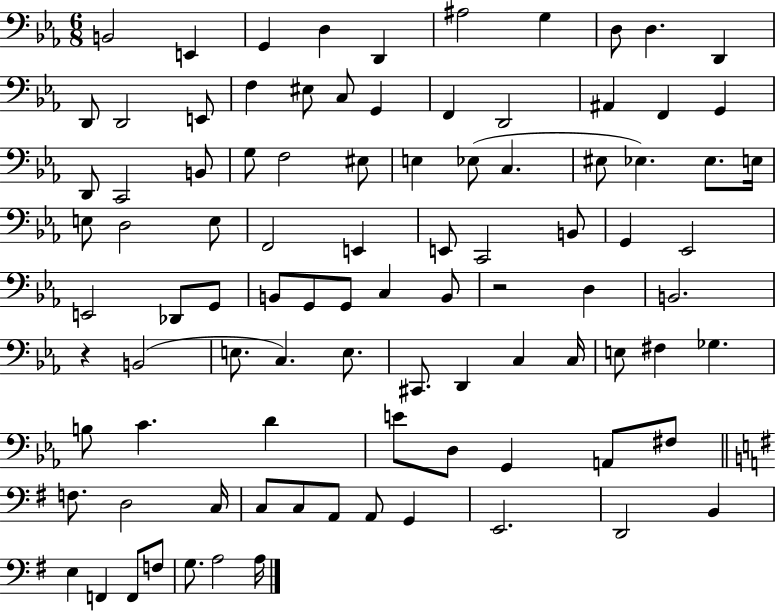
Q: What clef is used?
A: bass